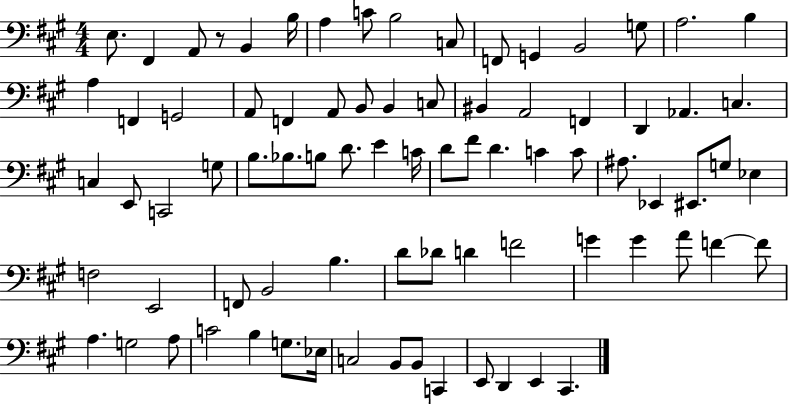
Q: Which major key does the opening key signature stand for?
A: A major